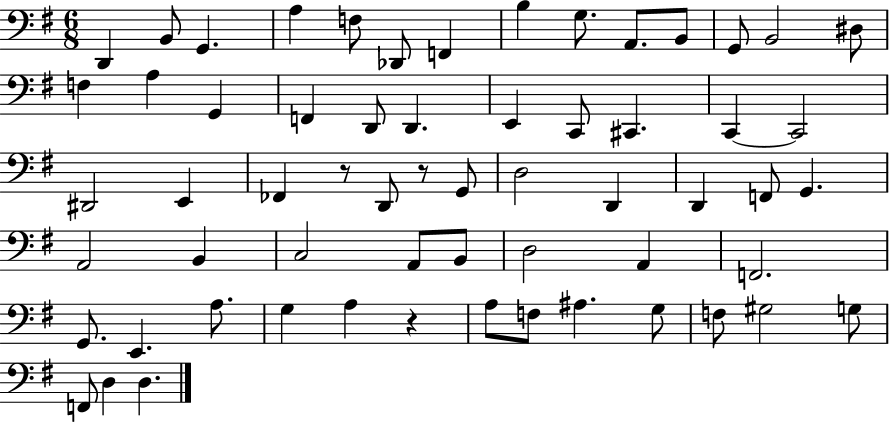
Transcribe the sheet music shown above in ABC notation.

X:1
T:
M:6/8
L:1/8
K:G clef=bass
D,,2 B,, G,,3 | A,2 =F, _D,, =F,,2 | B,2 G,3/2 A,,3/2 B,, | G,, B,,4 ^D, |
=F,2 A,2 G,,2 | =F,,2 D,, D,,3 | E,,2 C,, ^C,,3 | C,,2- C,,4 |
^D,,4 E,,2 | _F,,2 z D,, z G,, | D,4 D,,2 | D,,2 =F,, G,,3 |
A,,4 B,,2 | C,4 A,, B,, | D,4 A,,2 | =F,,6 |
G,,3/2 E,,3 A,3/2 | G,2 A,2 z2 | A, =F, ^A,3 G, | =F, ^G,4 =G, |
=F,, D,2 D,3 |]